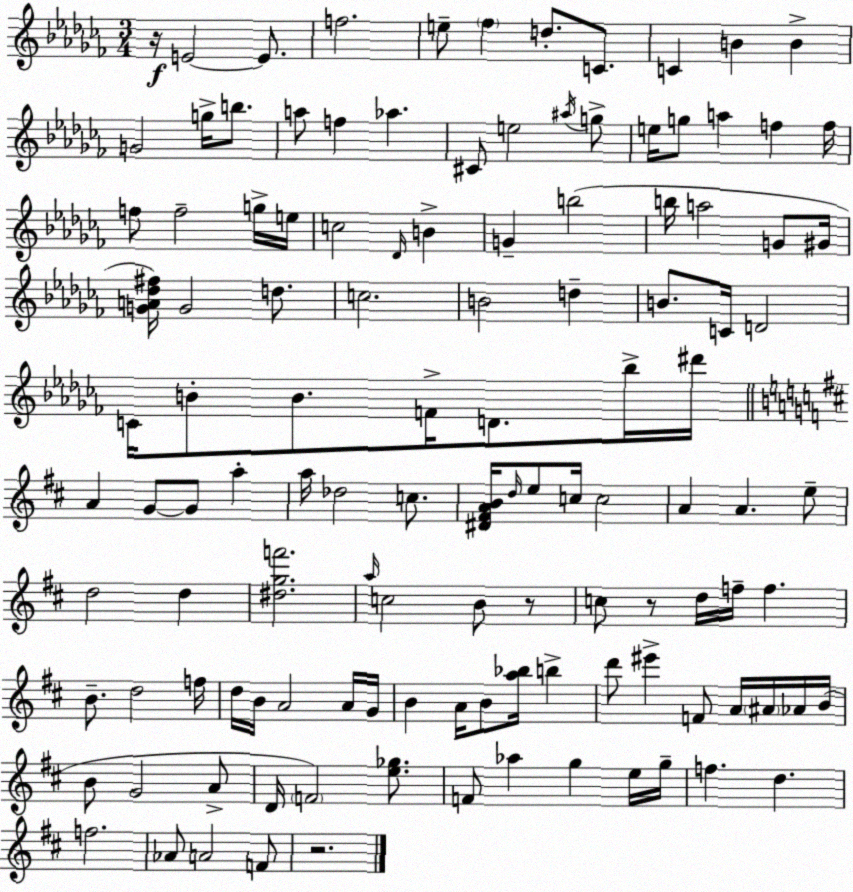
X:1
T:
M:3/4
L:1/8
K:Abm
!f!z/2 =E4- =E3/2 | =f6 | !tenuto!=e f2 .=d3/2 =C3/2 | =C2 =B2 !accent!=B2 |
=G4 !accent!=g/2 =b3/2 | =a =f2 _a3 | ^C =e4 {/^a/2} !accent!=g | =e/2 =g =a2 =f2 =f/2 |
=f !tenuto!=f4 !accent!=g/2 =e/2 | =c4 {D/2} !accent!=B2 | !tenuto!=G2 (=b4 | =b/2 =a4 =G ^G/2 |
[=G=Ad^f]/2) =G4 =d3/2 | =c6 | =B4 !tenuto!=d2 | =B3/2 =C/2 =D4 |
=C/2 .=B =B3/2 !accent!=F/2 =D3/2 !accent!_b/2 ^d'/2 ||
K:D
A2 G- G .a2 | a/2 _d4 =c3/2 | [^DFAB]/2 {=d/2} e =c/2 =c4 | A2 A3 !tenuto!e |
d4 d2 | [^dg=f']6 | {a/2} =c4 B z | =c z d/2 !tenuto!=f/2 =f3 |
!tenuto!B3/2 d4 =f/2 | d/2 B/2 A4 A/2 G/2 | B2 A/2 B [a_b]/2 !accent!=b2 | d' !accent!^e'2 =F A/2 ^A/2 _A/2 (B/2 |
B G4 !accent!A | D/2 =F4) [e_g]3/2 | =F _a2 g2 e/2 !tenuto!g/2 | =f3 d3 |
=f6 | _A =A4 =F | z6 |]